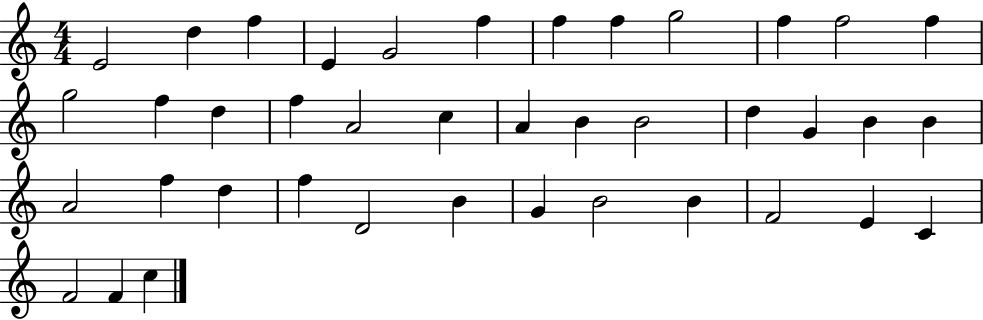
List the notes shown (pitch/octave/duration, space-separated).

E4/h D5/q F5/q E4/q G4/h F5/q F5/q F5/q G5/h F5/q F5/h F5/q G5/h F5/q D5/q F5/q A4/h C5/q A4/q B4/q B4/h D5/q G4/q B4/q B4/q A4/h F5/q D5/q F5/q D4/h B4/q G4/q B4/h B4/q F4/h E4/q C4/q F4/h F4/q C5/q